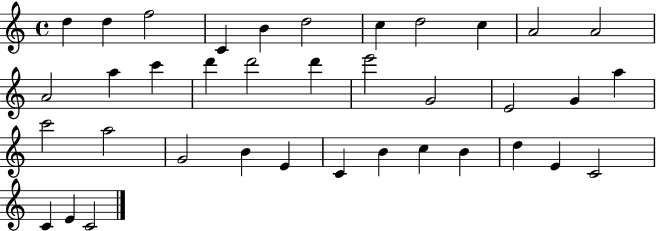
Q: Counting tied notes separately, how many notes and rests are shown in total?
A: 37